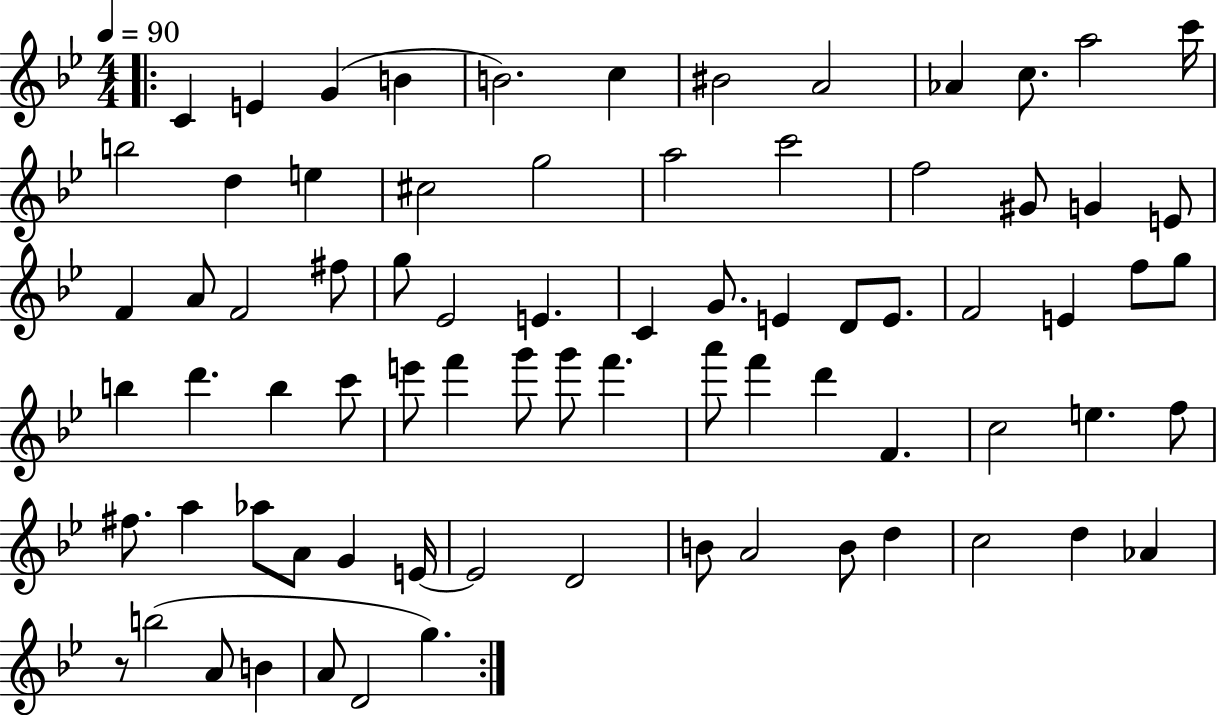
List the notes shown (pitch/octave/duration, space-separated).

C4/q E4/q G4/q B4/q B4/h. C5/q B#4/h A4/h Ab4/q C5/e. A5/h C6/s B5/h D5/q E5/q C#5/h G5/h A5/h C6/h F5/h G#4/e G4/q E4/e F4/q A4/e F4/h F#5/e G5/e Eb4/h E4/q. C4/q G4/e. E4/q D4/e E4/e. F4/h E4/q F5/e G5/e B5/q D6/q. B5/q C6/e E6/e F6/q G6/e G6/e F6/q. A6/e F6/q D6/q F4/q. C5/h E5/q. F5/e F#5/e. A5/q Ab5/e A4/e G4/q E4/s E4/h D4/h B4/e A4/h B4/e D5/q C5/h D5/q Ab4/q R/e B5/h A4/e B4/q A4/e D4/h G5/q.